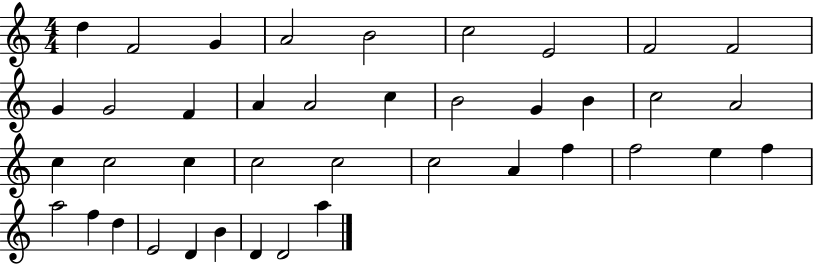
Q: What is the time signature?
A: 4/4